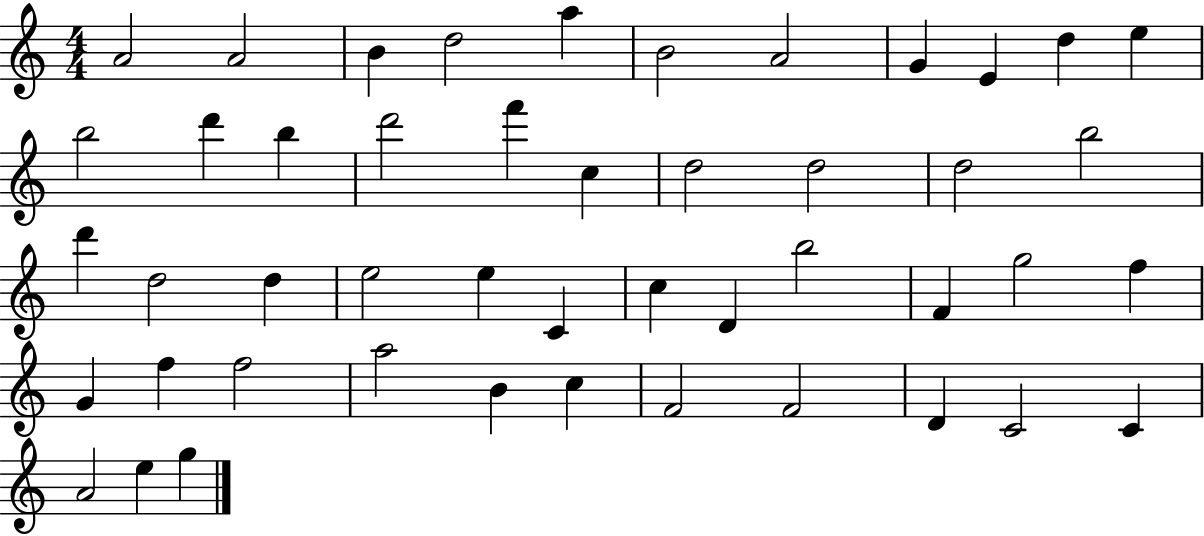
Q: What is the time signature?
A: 4/4